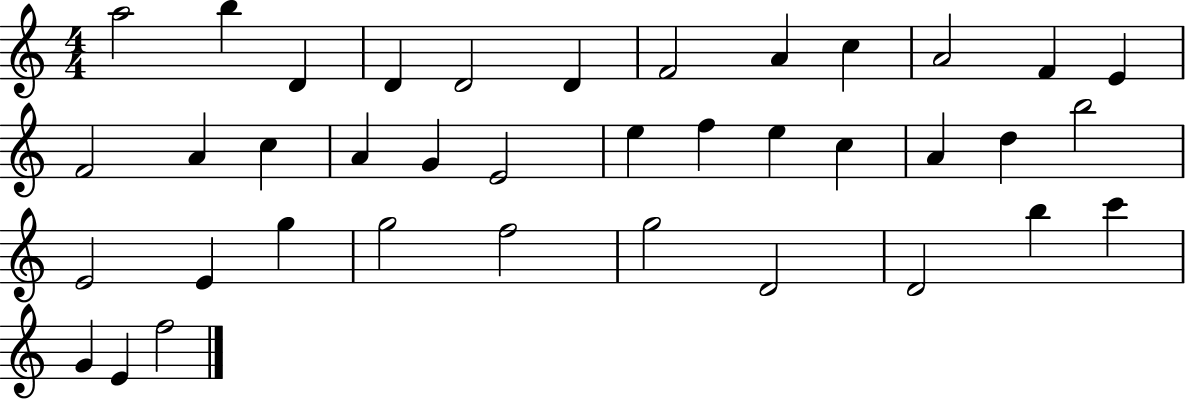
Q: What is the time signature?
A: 4/4